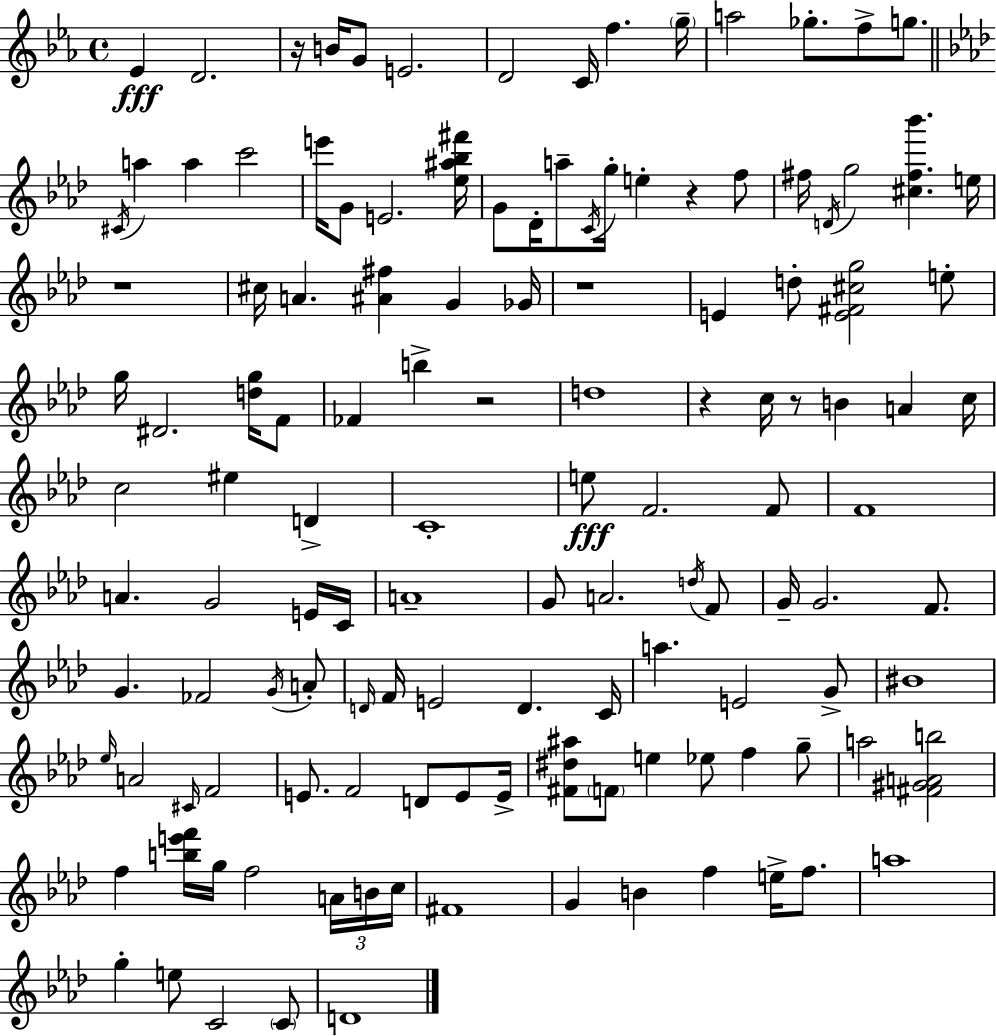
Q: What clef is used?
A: treble